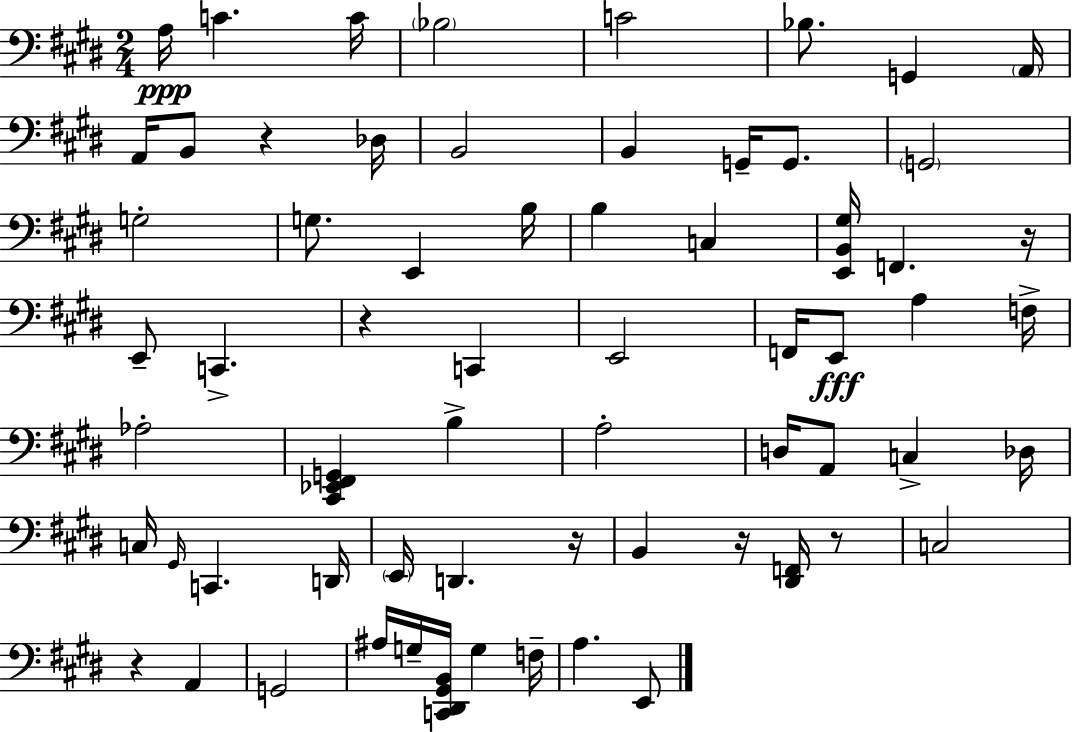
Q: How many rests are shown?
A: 7